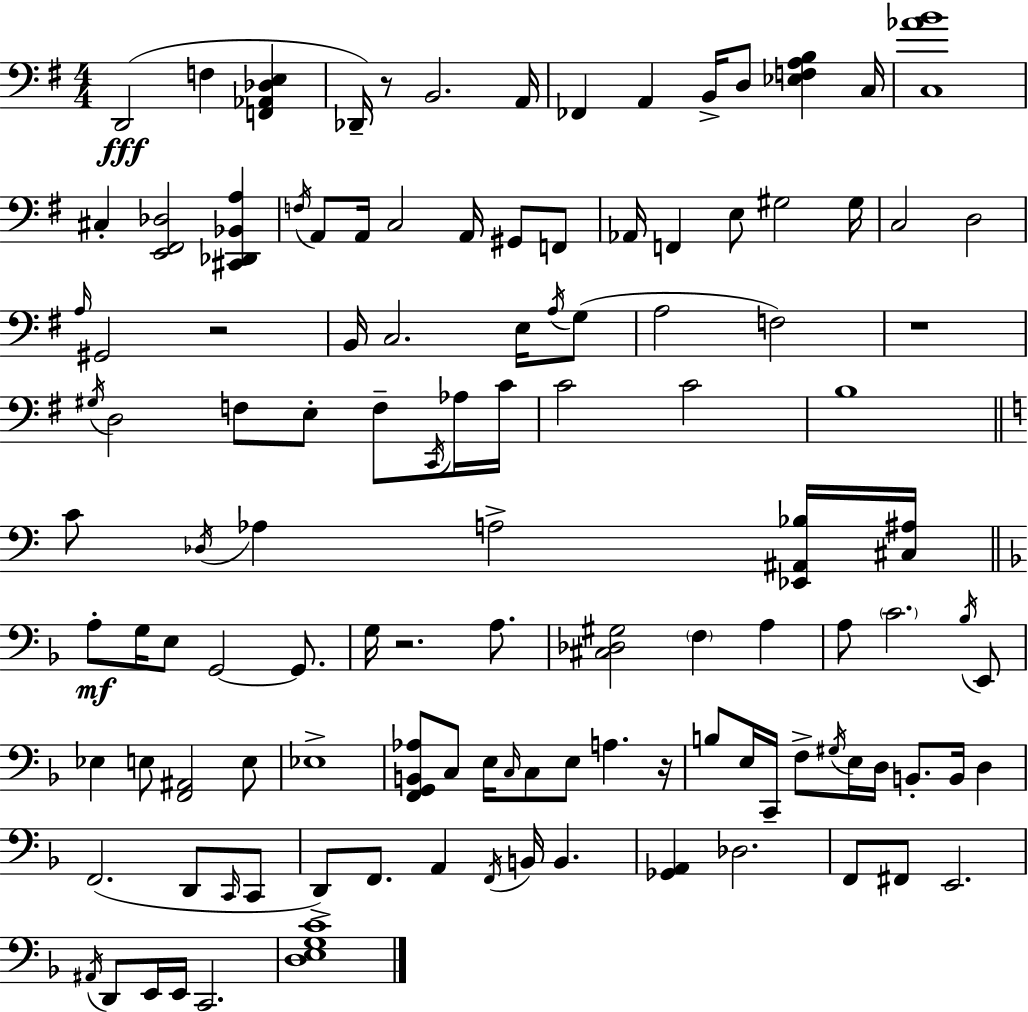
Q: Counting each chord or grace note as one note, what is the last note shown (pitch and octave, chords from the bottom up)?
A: [D3,E3,G3,C4]